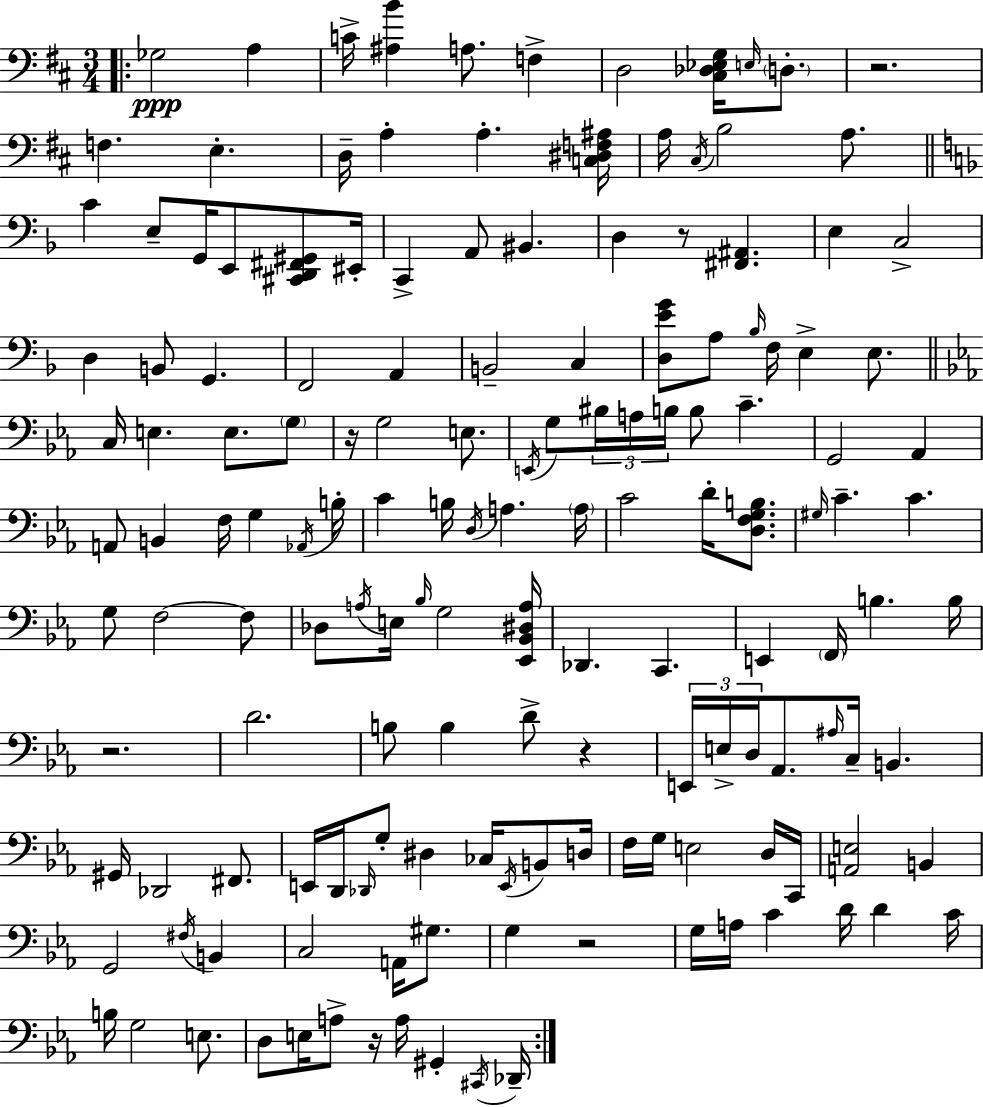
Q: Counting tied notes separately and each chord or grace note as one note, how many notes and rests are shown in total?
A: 153